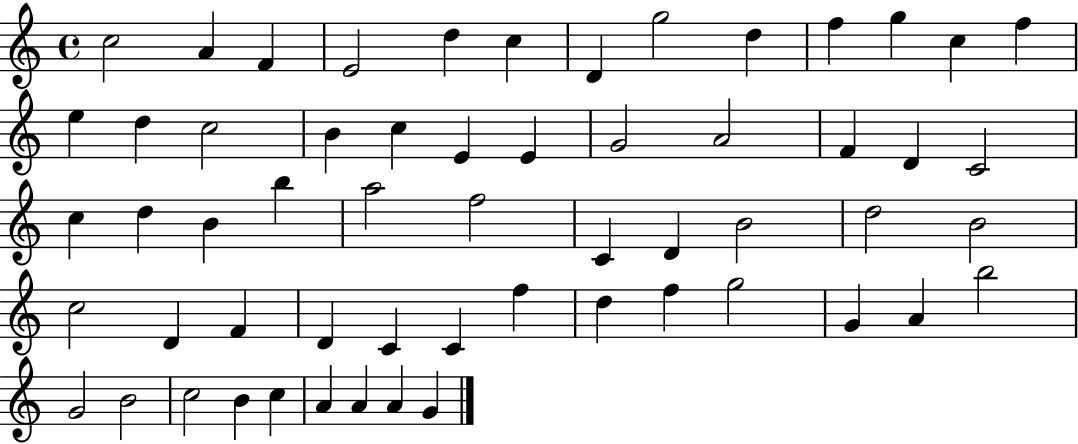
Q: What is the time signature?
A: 4/4